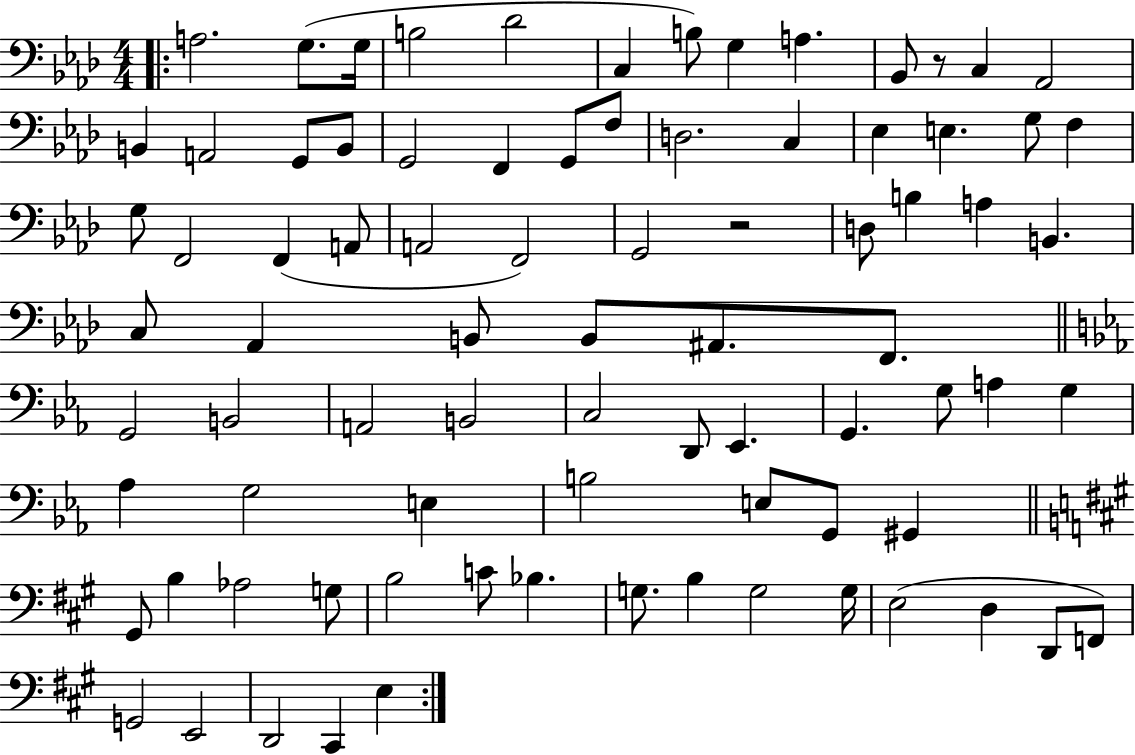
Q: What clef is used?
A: bass